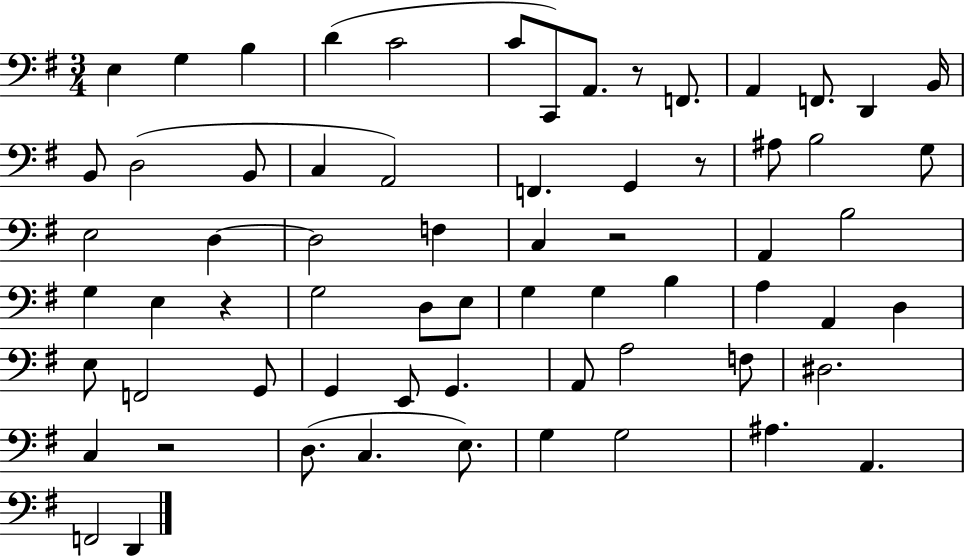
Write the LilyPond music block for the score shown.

{
  \clef bass
  \numericTimeSignature
  \time 3/4
  \key g \major
  e4 g4 b4 | d'4( c'2 | c'8 c,8) a,8. r8 f,8. | a,4 f,8. d,4 b,16 | \break b,8 d2( b,8 | c4 a,2) | f,4. g,4 r8 | ais8 b2 g8 | \break e2 d4~ | d2 f4 | c4 r2 | a,4 b2 | \break g4 e4 r4 | g2 d8 e8 | g4 g4 b4 | a4 a,4 d4 | \break e8 f,2 g,8 | g,4 e,8 g,4. | a,8 a2 f8 | dis2. | \break c4 r2 | d8.( c4. e8.) | g4 g2 | ais4. a,4. | \break f,2 d,4 | \bar "|."
}